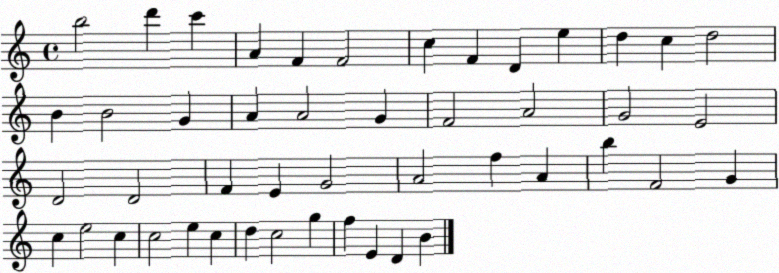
X:1
T:
M:C
L:1/8
K:C
b4 d'2 c'2 | A2 F2 F4 | c2 F2 D2 e2 | d2 c2 d4 |
B2 B4 G2 | A2 A4 G2 | F4 A4 | G4 E4 |
D4 D4 | F2 E2 G4 | A4 f2 A2 | b2 F4 G2 |
c2 e4 c2 | c4 e2 c2 | d2 c4 g2 | f2 E2 D2 B2 |]